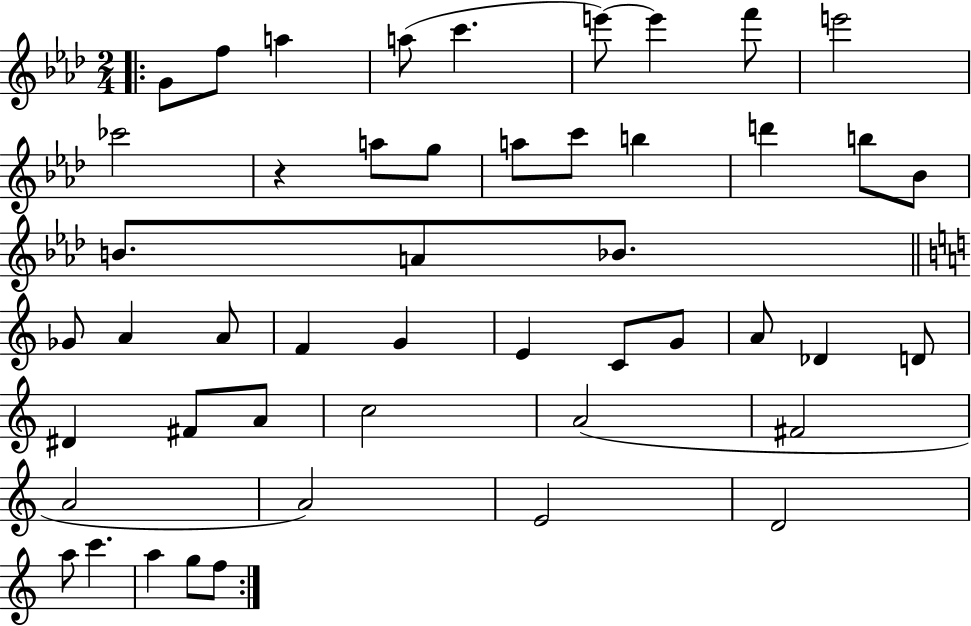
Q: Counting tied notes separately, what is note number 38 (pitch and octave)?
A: F#4